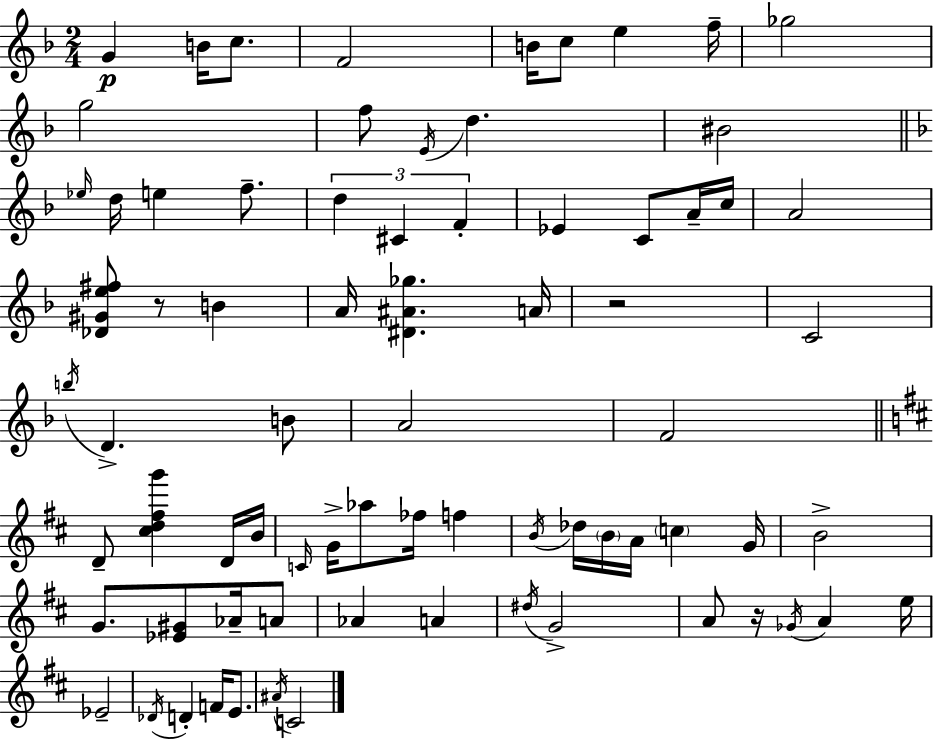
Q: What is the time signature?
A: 2/4